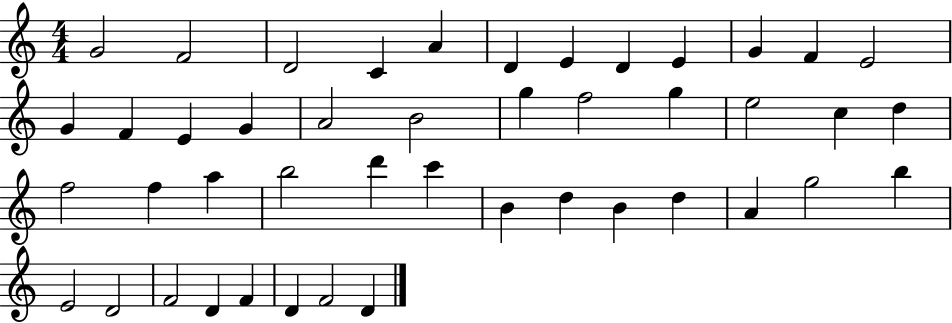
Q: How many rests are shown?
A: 0